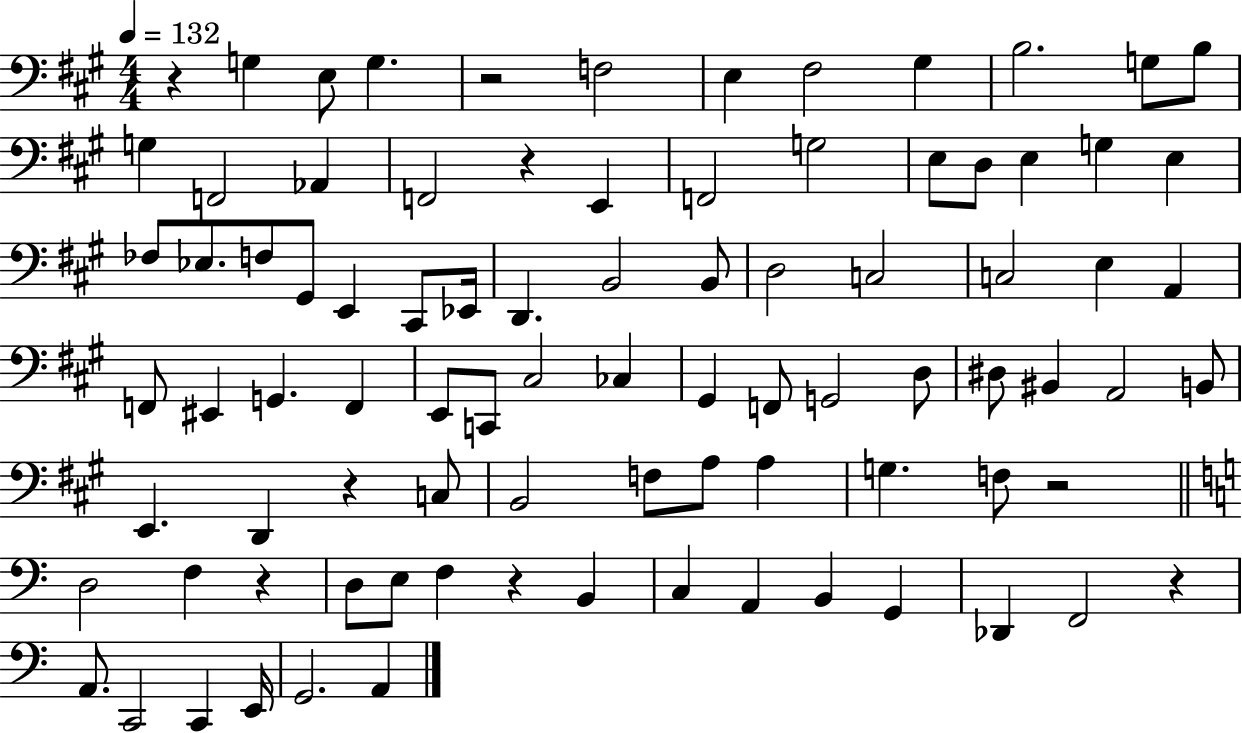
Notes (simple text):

R/q G3/q E3/e G3/q. R/h F3/h E3/q F#3/h G#3/q B3/h. G3/e B3/e G3/q F2/h Ab2/q F2/h R/q E2/q F2/h G3/h E3/e D3/e E3/q G3/q E3/q Fb3/e Eb3/e. F3/e G#2/e E2/q C#2/e Eb2/s D2/q. B2/h B2/e D3/h C3/h C3/h E3/q A2/q F2/e E#2/q G2/q. F2/q E2/e C2/e C#3/h Cb3/q G#2/q F2/e G2/h D3/e D#3/e B#2/q A2/h B2/e E2/q. D2/q R/q C3/e B2/h F3/e A3/e A3/q G3/q. F3/e R/h D3/h F3/q R/q D3/e E3/e F3/q R/q B2/q C3/q A2/q B2/q G2/q Db2/q F2/h R/q A2/e. C2/h C2/q E2/s G2/h. A2/q